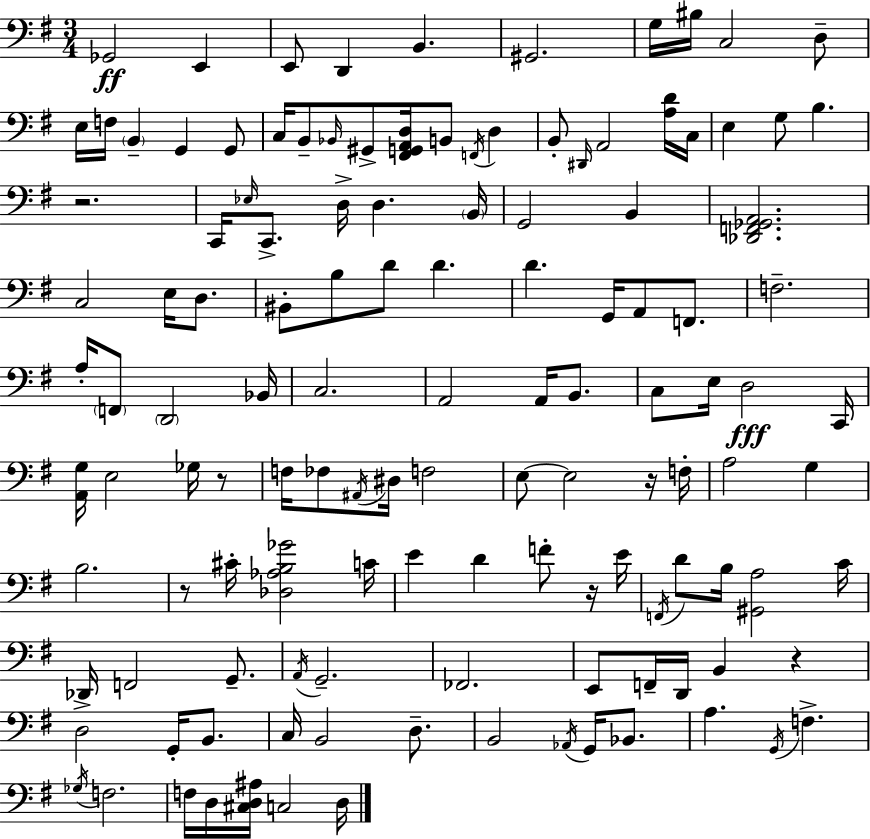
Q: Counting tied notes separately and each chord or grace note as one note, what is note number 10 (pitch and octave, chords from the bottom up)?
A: D3